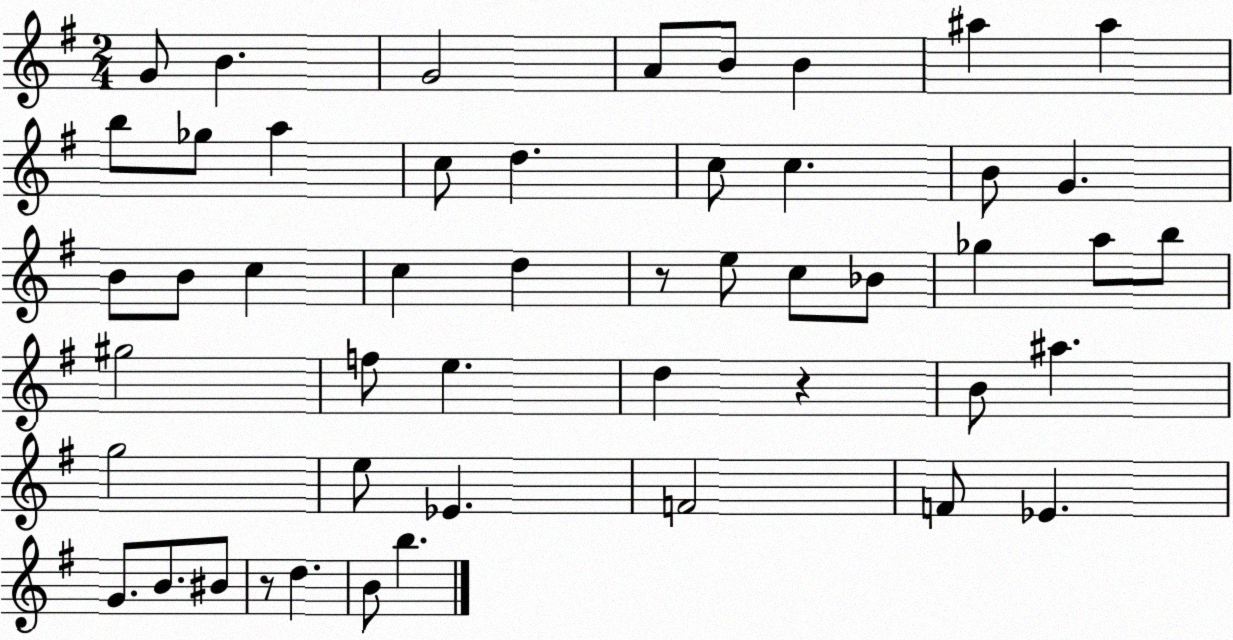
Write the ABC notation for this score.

X:1
T:
M:2/4
L:1/8
K:G
G B3 | G4 | A B B2 | ^a2 ^a2 |
b _g a2 | c d3 | c c3 | B G3 |
B B c2 | c2 d2 | z e c _B | _g2 a b |
^g4 | =f e3 | d2 z2 | B ^a3 |
g4 | e _E3 | =F4 | =F _E3 |
G3/2 B3/2 ^B | z d3 | B b3 |]